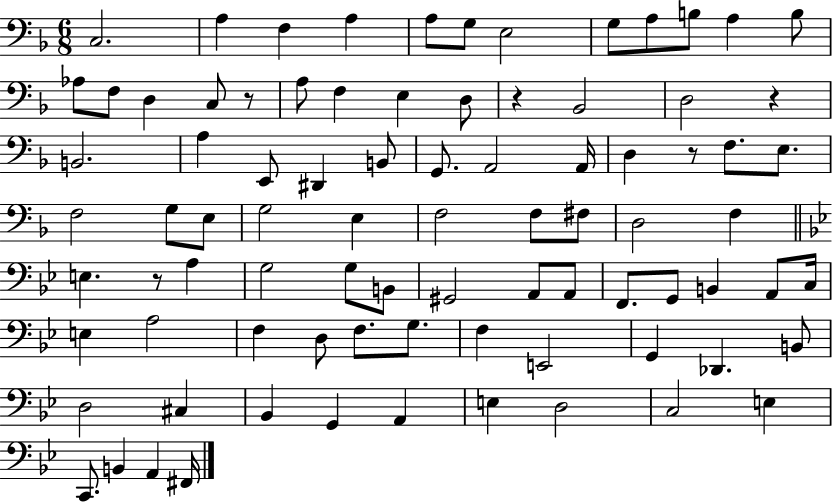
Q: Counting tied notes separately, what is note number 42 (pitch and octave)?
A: D3